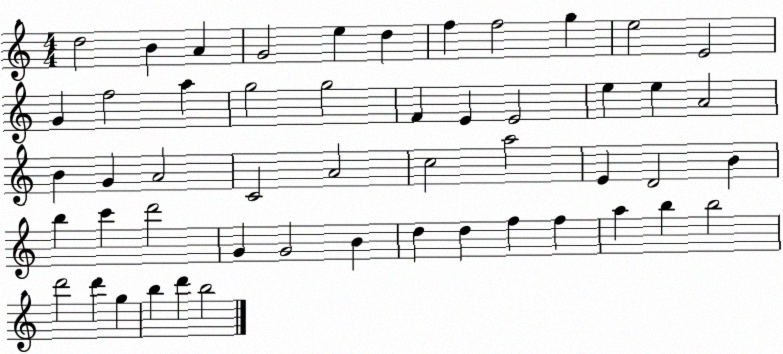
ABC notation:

X:1
T:
M:4/4
L:1/8
K:C
d4 B2 A2 | G4 e2 d2 | f2 f4 g2 | e4 E4 |
G2 f4 a2 | g4 g4 | F2 E2 E4 | e2 e2 A4 |
B2 G2 A4 | C4 A4 | c4 a4 | E2 D4 B2 |
b2 c'2 d'4 | G2 G4 B2 | d2 d2 f2 f2 | a2 b2 b4 |
d'4 d'2 g2 | b2 d'2 b4 |]